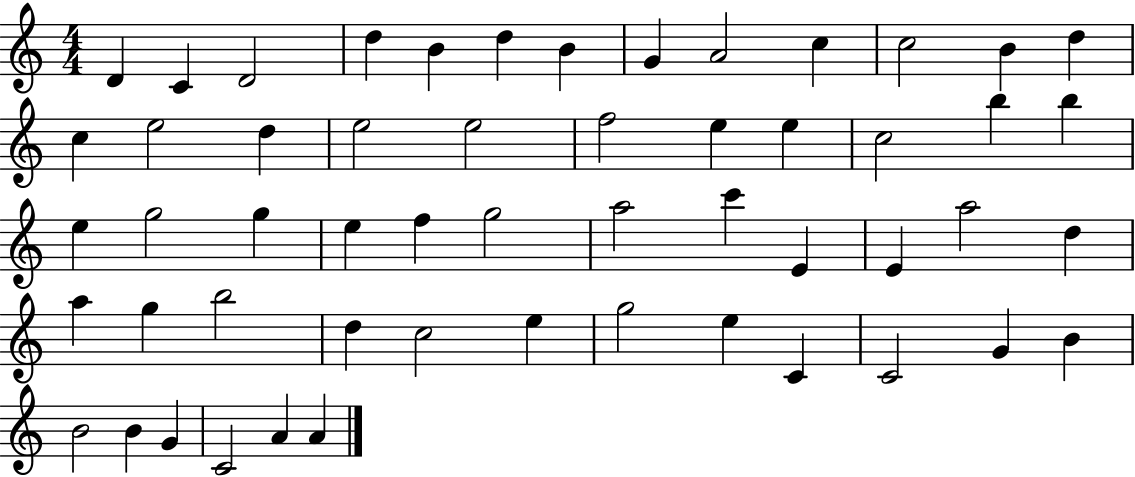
X:1
T:
M:4/4
L:1/8
K:C
D2 C2 D4 | d2 B2 d2 B2 | G2 A4 c2 | c4 B2 d2 |
c2 e4 d2 | e4 e4 | f4 e2 e2 | c4 b2 b2 |
e2 g4 g2 | e2 f2 g4 | a4 c'2 E2 | E2 a4 d2 |
a2 g2 b4 | d2 c4 e2 | g4 e2 C2 | C4 G2 B2 |
B4 B2 G2 | C4 A2 A2 |]